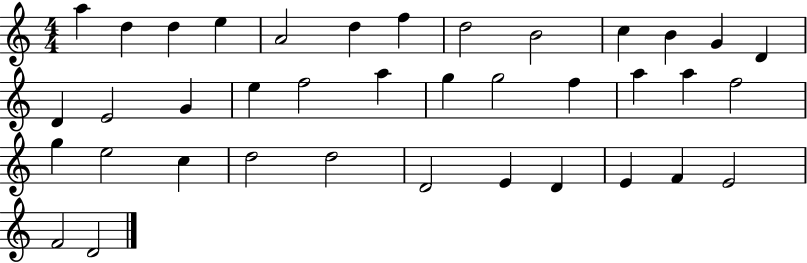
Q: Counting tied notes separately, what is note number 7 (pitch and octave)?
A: F5